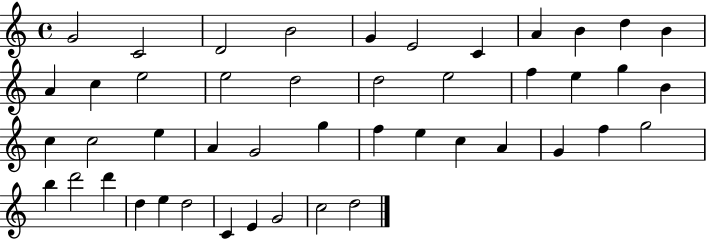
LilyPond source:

{
  \clef treble
  \time 4/4
  \defaultTimeSignature
  \key c \major
  g'2 c'2 | d'2 b'2 | g'4 e'2 c'4 | a'4 b'4 d''4 b'4 | \break a'4 c''4 e''2 | e''2 d''2 | d''2 e''2 | f''4 e''4 g''4 b'4 | \break c''4 c''2 e''4 | a'4 g'2 g''4 | f''4 e''4 c''4 a'4 | g'4 f''4 g''2 | \break b''4 d'''2 d'''4 | d''4 e''4 d''2 | c'4 e'4 g'2 | c''2 d''2 | \break \bar "|."
}